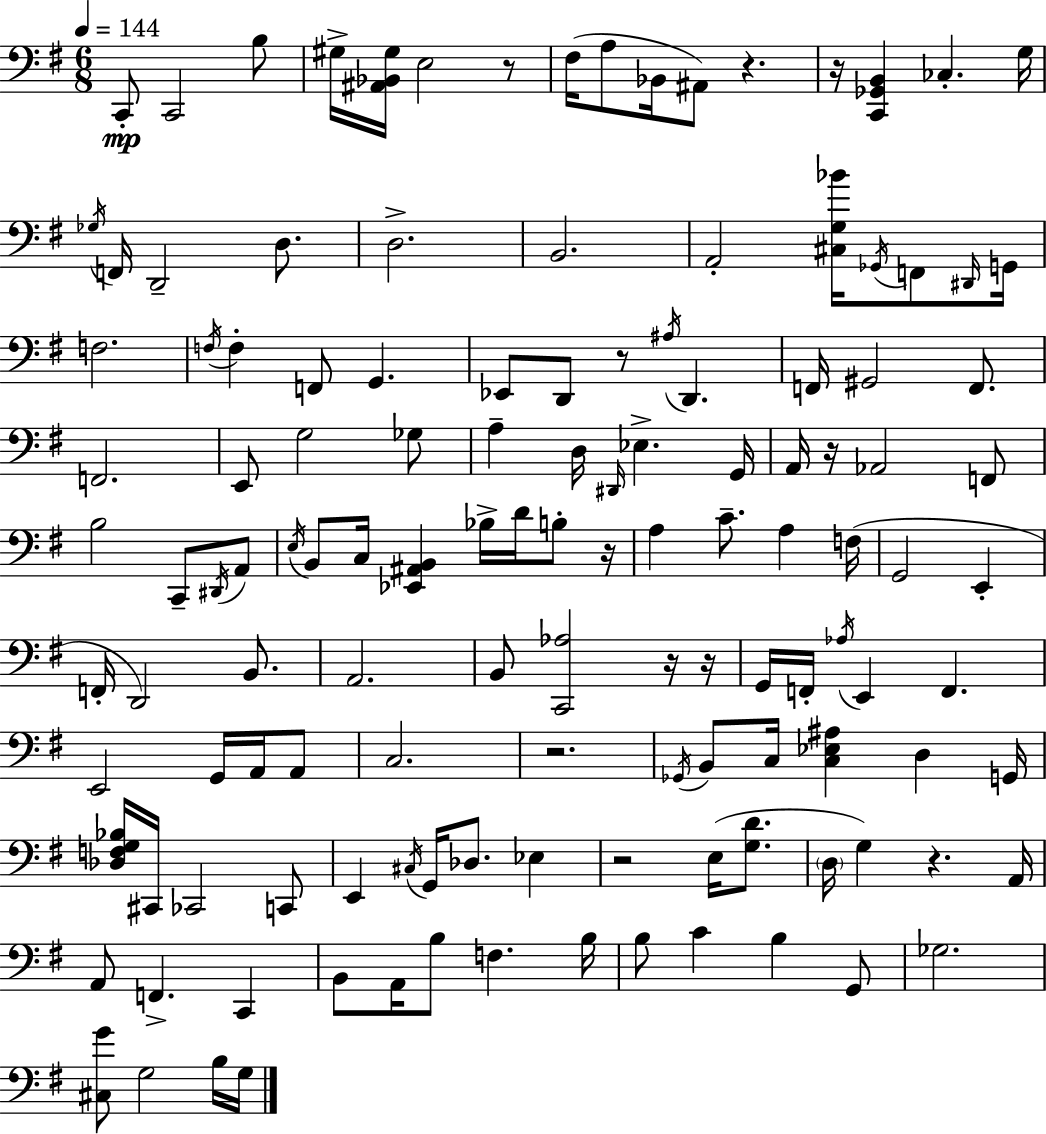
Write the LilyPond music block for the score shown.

{
  \clef bass
  \numericTimeSignature
  \time 6/8
  \key e \minor
  \tempo 4 = 144
  c,8-.\mp c,2 b8 | gis16-> <ais, bes, gis>16 e2 r8 | fis16( a8 bes,16 ais,8) r4. | r16 <c, ges, b,>4 ces4.-. g16 | \break \acciaccatura { ges16 } f,16 d,2-- d8. | d2.-> | b,2. | a,2-. <cis g bes'>16 \acciaccatura { ges,16 } f,8 \grace { dis,16 } g,16 | \break f2. | \acciaccatura { f16 } f4-. f,8 g,4. | ees,8 d,8 r8 \acciaccatura { ais16 } d,4. | f,16 gis,2 f,8. | \break f,2. | e,8 g2 ges8 | a4-- d16 \grace { dis,16 } ees4.-> g,16 | a,16 r16 aes,2 f,8 | \break b2 c,8-- \acciaccatura { dis,16 } a,8 | \acciaccatura { e16 } b,8 c16 <ees, ais, b,>4 bes16-> d'16 b8-. r16 | a4 c'8.-- a4 f16( | g,2 e,4-. | \break f,16-. d,2) b,8. | a,2. | b,8 <c, aes>2 r16 r16 | g,16 f,16-. \acciaccatura { aes16 } e,4 f,4. | \break e,2 g,16 a,16 a,8 | c2. | r2. | \acciaccatura { ges,16 } b,8 c16 <c ees ais>4 d4 g,16 | \break <des f g bes>16 cis,16 ces,2 c,8 | e,4 \acciaccatura { cis16 } g,16 des8. ees4 | r2 e16( <g d'>8. | \parenthesize d16 g4) r4. a,16 | \break a,8 f,4.-> c,4 | b,8 a,16 b8 f4. b16 | b8 c'4 b4 g,8 | ges2. | \break <cis g'>8 g2 b16 g16 | \bar "|."
}